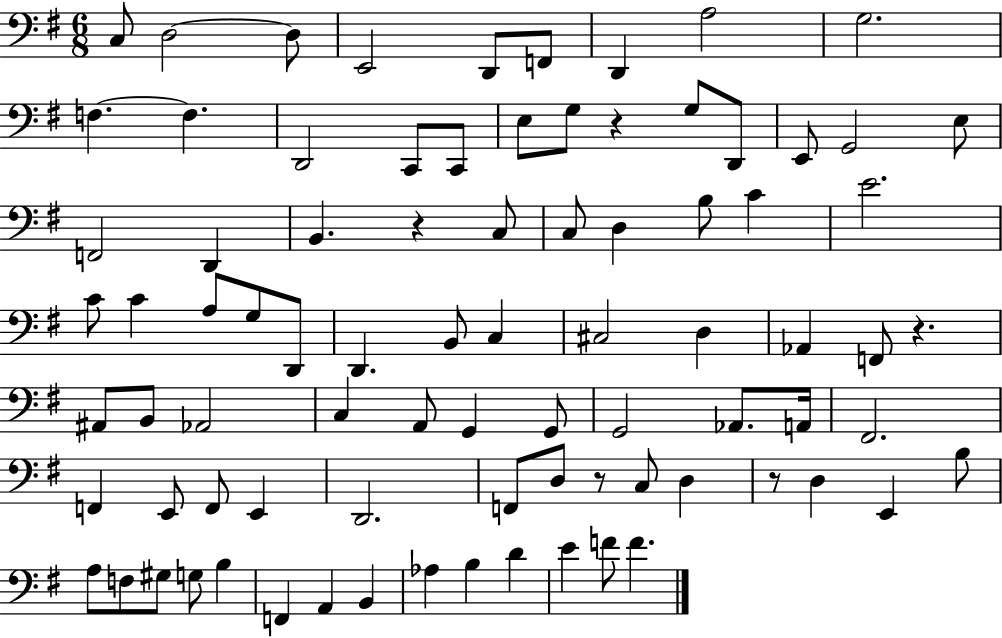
{
  \clef bass
  \numericTimeSignature
  \time 6/8
  \key g \major
  c8 d2~ d8 | e,2 d,8 f,8 | d,4 a2 | g2. | \break f4.~ f4. | d,2 c,8 c,8 | e8 g8 r4 g8 d,8 | e,8 g,2 e8 | \break f,2 d,4 | b,4. r4 c8 | c8 d4 b8 c'4 | e'2. | \break c'8 c'4 a8 g8 d,8 | d,4. b,8 c4 | cis2 d4 | aes,4 f,8 r4. | \break ais,8 b,8 aes,2 | c4 a,8 g,4 g,8 | g,2 aes,8. a,16 | fis,2. | \break f,4 e,8 f,8 e,4 | d,2. | f,8 d8 r8 c8 d4 | r8 d4 e,4 b8 | \break a8 f8 gis8 g8 b4 | f,4 a,4 b,4 | aes4 b4 d'4 | e'4 f'8 f'4. | \break \bar "|."
}